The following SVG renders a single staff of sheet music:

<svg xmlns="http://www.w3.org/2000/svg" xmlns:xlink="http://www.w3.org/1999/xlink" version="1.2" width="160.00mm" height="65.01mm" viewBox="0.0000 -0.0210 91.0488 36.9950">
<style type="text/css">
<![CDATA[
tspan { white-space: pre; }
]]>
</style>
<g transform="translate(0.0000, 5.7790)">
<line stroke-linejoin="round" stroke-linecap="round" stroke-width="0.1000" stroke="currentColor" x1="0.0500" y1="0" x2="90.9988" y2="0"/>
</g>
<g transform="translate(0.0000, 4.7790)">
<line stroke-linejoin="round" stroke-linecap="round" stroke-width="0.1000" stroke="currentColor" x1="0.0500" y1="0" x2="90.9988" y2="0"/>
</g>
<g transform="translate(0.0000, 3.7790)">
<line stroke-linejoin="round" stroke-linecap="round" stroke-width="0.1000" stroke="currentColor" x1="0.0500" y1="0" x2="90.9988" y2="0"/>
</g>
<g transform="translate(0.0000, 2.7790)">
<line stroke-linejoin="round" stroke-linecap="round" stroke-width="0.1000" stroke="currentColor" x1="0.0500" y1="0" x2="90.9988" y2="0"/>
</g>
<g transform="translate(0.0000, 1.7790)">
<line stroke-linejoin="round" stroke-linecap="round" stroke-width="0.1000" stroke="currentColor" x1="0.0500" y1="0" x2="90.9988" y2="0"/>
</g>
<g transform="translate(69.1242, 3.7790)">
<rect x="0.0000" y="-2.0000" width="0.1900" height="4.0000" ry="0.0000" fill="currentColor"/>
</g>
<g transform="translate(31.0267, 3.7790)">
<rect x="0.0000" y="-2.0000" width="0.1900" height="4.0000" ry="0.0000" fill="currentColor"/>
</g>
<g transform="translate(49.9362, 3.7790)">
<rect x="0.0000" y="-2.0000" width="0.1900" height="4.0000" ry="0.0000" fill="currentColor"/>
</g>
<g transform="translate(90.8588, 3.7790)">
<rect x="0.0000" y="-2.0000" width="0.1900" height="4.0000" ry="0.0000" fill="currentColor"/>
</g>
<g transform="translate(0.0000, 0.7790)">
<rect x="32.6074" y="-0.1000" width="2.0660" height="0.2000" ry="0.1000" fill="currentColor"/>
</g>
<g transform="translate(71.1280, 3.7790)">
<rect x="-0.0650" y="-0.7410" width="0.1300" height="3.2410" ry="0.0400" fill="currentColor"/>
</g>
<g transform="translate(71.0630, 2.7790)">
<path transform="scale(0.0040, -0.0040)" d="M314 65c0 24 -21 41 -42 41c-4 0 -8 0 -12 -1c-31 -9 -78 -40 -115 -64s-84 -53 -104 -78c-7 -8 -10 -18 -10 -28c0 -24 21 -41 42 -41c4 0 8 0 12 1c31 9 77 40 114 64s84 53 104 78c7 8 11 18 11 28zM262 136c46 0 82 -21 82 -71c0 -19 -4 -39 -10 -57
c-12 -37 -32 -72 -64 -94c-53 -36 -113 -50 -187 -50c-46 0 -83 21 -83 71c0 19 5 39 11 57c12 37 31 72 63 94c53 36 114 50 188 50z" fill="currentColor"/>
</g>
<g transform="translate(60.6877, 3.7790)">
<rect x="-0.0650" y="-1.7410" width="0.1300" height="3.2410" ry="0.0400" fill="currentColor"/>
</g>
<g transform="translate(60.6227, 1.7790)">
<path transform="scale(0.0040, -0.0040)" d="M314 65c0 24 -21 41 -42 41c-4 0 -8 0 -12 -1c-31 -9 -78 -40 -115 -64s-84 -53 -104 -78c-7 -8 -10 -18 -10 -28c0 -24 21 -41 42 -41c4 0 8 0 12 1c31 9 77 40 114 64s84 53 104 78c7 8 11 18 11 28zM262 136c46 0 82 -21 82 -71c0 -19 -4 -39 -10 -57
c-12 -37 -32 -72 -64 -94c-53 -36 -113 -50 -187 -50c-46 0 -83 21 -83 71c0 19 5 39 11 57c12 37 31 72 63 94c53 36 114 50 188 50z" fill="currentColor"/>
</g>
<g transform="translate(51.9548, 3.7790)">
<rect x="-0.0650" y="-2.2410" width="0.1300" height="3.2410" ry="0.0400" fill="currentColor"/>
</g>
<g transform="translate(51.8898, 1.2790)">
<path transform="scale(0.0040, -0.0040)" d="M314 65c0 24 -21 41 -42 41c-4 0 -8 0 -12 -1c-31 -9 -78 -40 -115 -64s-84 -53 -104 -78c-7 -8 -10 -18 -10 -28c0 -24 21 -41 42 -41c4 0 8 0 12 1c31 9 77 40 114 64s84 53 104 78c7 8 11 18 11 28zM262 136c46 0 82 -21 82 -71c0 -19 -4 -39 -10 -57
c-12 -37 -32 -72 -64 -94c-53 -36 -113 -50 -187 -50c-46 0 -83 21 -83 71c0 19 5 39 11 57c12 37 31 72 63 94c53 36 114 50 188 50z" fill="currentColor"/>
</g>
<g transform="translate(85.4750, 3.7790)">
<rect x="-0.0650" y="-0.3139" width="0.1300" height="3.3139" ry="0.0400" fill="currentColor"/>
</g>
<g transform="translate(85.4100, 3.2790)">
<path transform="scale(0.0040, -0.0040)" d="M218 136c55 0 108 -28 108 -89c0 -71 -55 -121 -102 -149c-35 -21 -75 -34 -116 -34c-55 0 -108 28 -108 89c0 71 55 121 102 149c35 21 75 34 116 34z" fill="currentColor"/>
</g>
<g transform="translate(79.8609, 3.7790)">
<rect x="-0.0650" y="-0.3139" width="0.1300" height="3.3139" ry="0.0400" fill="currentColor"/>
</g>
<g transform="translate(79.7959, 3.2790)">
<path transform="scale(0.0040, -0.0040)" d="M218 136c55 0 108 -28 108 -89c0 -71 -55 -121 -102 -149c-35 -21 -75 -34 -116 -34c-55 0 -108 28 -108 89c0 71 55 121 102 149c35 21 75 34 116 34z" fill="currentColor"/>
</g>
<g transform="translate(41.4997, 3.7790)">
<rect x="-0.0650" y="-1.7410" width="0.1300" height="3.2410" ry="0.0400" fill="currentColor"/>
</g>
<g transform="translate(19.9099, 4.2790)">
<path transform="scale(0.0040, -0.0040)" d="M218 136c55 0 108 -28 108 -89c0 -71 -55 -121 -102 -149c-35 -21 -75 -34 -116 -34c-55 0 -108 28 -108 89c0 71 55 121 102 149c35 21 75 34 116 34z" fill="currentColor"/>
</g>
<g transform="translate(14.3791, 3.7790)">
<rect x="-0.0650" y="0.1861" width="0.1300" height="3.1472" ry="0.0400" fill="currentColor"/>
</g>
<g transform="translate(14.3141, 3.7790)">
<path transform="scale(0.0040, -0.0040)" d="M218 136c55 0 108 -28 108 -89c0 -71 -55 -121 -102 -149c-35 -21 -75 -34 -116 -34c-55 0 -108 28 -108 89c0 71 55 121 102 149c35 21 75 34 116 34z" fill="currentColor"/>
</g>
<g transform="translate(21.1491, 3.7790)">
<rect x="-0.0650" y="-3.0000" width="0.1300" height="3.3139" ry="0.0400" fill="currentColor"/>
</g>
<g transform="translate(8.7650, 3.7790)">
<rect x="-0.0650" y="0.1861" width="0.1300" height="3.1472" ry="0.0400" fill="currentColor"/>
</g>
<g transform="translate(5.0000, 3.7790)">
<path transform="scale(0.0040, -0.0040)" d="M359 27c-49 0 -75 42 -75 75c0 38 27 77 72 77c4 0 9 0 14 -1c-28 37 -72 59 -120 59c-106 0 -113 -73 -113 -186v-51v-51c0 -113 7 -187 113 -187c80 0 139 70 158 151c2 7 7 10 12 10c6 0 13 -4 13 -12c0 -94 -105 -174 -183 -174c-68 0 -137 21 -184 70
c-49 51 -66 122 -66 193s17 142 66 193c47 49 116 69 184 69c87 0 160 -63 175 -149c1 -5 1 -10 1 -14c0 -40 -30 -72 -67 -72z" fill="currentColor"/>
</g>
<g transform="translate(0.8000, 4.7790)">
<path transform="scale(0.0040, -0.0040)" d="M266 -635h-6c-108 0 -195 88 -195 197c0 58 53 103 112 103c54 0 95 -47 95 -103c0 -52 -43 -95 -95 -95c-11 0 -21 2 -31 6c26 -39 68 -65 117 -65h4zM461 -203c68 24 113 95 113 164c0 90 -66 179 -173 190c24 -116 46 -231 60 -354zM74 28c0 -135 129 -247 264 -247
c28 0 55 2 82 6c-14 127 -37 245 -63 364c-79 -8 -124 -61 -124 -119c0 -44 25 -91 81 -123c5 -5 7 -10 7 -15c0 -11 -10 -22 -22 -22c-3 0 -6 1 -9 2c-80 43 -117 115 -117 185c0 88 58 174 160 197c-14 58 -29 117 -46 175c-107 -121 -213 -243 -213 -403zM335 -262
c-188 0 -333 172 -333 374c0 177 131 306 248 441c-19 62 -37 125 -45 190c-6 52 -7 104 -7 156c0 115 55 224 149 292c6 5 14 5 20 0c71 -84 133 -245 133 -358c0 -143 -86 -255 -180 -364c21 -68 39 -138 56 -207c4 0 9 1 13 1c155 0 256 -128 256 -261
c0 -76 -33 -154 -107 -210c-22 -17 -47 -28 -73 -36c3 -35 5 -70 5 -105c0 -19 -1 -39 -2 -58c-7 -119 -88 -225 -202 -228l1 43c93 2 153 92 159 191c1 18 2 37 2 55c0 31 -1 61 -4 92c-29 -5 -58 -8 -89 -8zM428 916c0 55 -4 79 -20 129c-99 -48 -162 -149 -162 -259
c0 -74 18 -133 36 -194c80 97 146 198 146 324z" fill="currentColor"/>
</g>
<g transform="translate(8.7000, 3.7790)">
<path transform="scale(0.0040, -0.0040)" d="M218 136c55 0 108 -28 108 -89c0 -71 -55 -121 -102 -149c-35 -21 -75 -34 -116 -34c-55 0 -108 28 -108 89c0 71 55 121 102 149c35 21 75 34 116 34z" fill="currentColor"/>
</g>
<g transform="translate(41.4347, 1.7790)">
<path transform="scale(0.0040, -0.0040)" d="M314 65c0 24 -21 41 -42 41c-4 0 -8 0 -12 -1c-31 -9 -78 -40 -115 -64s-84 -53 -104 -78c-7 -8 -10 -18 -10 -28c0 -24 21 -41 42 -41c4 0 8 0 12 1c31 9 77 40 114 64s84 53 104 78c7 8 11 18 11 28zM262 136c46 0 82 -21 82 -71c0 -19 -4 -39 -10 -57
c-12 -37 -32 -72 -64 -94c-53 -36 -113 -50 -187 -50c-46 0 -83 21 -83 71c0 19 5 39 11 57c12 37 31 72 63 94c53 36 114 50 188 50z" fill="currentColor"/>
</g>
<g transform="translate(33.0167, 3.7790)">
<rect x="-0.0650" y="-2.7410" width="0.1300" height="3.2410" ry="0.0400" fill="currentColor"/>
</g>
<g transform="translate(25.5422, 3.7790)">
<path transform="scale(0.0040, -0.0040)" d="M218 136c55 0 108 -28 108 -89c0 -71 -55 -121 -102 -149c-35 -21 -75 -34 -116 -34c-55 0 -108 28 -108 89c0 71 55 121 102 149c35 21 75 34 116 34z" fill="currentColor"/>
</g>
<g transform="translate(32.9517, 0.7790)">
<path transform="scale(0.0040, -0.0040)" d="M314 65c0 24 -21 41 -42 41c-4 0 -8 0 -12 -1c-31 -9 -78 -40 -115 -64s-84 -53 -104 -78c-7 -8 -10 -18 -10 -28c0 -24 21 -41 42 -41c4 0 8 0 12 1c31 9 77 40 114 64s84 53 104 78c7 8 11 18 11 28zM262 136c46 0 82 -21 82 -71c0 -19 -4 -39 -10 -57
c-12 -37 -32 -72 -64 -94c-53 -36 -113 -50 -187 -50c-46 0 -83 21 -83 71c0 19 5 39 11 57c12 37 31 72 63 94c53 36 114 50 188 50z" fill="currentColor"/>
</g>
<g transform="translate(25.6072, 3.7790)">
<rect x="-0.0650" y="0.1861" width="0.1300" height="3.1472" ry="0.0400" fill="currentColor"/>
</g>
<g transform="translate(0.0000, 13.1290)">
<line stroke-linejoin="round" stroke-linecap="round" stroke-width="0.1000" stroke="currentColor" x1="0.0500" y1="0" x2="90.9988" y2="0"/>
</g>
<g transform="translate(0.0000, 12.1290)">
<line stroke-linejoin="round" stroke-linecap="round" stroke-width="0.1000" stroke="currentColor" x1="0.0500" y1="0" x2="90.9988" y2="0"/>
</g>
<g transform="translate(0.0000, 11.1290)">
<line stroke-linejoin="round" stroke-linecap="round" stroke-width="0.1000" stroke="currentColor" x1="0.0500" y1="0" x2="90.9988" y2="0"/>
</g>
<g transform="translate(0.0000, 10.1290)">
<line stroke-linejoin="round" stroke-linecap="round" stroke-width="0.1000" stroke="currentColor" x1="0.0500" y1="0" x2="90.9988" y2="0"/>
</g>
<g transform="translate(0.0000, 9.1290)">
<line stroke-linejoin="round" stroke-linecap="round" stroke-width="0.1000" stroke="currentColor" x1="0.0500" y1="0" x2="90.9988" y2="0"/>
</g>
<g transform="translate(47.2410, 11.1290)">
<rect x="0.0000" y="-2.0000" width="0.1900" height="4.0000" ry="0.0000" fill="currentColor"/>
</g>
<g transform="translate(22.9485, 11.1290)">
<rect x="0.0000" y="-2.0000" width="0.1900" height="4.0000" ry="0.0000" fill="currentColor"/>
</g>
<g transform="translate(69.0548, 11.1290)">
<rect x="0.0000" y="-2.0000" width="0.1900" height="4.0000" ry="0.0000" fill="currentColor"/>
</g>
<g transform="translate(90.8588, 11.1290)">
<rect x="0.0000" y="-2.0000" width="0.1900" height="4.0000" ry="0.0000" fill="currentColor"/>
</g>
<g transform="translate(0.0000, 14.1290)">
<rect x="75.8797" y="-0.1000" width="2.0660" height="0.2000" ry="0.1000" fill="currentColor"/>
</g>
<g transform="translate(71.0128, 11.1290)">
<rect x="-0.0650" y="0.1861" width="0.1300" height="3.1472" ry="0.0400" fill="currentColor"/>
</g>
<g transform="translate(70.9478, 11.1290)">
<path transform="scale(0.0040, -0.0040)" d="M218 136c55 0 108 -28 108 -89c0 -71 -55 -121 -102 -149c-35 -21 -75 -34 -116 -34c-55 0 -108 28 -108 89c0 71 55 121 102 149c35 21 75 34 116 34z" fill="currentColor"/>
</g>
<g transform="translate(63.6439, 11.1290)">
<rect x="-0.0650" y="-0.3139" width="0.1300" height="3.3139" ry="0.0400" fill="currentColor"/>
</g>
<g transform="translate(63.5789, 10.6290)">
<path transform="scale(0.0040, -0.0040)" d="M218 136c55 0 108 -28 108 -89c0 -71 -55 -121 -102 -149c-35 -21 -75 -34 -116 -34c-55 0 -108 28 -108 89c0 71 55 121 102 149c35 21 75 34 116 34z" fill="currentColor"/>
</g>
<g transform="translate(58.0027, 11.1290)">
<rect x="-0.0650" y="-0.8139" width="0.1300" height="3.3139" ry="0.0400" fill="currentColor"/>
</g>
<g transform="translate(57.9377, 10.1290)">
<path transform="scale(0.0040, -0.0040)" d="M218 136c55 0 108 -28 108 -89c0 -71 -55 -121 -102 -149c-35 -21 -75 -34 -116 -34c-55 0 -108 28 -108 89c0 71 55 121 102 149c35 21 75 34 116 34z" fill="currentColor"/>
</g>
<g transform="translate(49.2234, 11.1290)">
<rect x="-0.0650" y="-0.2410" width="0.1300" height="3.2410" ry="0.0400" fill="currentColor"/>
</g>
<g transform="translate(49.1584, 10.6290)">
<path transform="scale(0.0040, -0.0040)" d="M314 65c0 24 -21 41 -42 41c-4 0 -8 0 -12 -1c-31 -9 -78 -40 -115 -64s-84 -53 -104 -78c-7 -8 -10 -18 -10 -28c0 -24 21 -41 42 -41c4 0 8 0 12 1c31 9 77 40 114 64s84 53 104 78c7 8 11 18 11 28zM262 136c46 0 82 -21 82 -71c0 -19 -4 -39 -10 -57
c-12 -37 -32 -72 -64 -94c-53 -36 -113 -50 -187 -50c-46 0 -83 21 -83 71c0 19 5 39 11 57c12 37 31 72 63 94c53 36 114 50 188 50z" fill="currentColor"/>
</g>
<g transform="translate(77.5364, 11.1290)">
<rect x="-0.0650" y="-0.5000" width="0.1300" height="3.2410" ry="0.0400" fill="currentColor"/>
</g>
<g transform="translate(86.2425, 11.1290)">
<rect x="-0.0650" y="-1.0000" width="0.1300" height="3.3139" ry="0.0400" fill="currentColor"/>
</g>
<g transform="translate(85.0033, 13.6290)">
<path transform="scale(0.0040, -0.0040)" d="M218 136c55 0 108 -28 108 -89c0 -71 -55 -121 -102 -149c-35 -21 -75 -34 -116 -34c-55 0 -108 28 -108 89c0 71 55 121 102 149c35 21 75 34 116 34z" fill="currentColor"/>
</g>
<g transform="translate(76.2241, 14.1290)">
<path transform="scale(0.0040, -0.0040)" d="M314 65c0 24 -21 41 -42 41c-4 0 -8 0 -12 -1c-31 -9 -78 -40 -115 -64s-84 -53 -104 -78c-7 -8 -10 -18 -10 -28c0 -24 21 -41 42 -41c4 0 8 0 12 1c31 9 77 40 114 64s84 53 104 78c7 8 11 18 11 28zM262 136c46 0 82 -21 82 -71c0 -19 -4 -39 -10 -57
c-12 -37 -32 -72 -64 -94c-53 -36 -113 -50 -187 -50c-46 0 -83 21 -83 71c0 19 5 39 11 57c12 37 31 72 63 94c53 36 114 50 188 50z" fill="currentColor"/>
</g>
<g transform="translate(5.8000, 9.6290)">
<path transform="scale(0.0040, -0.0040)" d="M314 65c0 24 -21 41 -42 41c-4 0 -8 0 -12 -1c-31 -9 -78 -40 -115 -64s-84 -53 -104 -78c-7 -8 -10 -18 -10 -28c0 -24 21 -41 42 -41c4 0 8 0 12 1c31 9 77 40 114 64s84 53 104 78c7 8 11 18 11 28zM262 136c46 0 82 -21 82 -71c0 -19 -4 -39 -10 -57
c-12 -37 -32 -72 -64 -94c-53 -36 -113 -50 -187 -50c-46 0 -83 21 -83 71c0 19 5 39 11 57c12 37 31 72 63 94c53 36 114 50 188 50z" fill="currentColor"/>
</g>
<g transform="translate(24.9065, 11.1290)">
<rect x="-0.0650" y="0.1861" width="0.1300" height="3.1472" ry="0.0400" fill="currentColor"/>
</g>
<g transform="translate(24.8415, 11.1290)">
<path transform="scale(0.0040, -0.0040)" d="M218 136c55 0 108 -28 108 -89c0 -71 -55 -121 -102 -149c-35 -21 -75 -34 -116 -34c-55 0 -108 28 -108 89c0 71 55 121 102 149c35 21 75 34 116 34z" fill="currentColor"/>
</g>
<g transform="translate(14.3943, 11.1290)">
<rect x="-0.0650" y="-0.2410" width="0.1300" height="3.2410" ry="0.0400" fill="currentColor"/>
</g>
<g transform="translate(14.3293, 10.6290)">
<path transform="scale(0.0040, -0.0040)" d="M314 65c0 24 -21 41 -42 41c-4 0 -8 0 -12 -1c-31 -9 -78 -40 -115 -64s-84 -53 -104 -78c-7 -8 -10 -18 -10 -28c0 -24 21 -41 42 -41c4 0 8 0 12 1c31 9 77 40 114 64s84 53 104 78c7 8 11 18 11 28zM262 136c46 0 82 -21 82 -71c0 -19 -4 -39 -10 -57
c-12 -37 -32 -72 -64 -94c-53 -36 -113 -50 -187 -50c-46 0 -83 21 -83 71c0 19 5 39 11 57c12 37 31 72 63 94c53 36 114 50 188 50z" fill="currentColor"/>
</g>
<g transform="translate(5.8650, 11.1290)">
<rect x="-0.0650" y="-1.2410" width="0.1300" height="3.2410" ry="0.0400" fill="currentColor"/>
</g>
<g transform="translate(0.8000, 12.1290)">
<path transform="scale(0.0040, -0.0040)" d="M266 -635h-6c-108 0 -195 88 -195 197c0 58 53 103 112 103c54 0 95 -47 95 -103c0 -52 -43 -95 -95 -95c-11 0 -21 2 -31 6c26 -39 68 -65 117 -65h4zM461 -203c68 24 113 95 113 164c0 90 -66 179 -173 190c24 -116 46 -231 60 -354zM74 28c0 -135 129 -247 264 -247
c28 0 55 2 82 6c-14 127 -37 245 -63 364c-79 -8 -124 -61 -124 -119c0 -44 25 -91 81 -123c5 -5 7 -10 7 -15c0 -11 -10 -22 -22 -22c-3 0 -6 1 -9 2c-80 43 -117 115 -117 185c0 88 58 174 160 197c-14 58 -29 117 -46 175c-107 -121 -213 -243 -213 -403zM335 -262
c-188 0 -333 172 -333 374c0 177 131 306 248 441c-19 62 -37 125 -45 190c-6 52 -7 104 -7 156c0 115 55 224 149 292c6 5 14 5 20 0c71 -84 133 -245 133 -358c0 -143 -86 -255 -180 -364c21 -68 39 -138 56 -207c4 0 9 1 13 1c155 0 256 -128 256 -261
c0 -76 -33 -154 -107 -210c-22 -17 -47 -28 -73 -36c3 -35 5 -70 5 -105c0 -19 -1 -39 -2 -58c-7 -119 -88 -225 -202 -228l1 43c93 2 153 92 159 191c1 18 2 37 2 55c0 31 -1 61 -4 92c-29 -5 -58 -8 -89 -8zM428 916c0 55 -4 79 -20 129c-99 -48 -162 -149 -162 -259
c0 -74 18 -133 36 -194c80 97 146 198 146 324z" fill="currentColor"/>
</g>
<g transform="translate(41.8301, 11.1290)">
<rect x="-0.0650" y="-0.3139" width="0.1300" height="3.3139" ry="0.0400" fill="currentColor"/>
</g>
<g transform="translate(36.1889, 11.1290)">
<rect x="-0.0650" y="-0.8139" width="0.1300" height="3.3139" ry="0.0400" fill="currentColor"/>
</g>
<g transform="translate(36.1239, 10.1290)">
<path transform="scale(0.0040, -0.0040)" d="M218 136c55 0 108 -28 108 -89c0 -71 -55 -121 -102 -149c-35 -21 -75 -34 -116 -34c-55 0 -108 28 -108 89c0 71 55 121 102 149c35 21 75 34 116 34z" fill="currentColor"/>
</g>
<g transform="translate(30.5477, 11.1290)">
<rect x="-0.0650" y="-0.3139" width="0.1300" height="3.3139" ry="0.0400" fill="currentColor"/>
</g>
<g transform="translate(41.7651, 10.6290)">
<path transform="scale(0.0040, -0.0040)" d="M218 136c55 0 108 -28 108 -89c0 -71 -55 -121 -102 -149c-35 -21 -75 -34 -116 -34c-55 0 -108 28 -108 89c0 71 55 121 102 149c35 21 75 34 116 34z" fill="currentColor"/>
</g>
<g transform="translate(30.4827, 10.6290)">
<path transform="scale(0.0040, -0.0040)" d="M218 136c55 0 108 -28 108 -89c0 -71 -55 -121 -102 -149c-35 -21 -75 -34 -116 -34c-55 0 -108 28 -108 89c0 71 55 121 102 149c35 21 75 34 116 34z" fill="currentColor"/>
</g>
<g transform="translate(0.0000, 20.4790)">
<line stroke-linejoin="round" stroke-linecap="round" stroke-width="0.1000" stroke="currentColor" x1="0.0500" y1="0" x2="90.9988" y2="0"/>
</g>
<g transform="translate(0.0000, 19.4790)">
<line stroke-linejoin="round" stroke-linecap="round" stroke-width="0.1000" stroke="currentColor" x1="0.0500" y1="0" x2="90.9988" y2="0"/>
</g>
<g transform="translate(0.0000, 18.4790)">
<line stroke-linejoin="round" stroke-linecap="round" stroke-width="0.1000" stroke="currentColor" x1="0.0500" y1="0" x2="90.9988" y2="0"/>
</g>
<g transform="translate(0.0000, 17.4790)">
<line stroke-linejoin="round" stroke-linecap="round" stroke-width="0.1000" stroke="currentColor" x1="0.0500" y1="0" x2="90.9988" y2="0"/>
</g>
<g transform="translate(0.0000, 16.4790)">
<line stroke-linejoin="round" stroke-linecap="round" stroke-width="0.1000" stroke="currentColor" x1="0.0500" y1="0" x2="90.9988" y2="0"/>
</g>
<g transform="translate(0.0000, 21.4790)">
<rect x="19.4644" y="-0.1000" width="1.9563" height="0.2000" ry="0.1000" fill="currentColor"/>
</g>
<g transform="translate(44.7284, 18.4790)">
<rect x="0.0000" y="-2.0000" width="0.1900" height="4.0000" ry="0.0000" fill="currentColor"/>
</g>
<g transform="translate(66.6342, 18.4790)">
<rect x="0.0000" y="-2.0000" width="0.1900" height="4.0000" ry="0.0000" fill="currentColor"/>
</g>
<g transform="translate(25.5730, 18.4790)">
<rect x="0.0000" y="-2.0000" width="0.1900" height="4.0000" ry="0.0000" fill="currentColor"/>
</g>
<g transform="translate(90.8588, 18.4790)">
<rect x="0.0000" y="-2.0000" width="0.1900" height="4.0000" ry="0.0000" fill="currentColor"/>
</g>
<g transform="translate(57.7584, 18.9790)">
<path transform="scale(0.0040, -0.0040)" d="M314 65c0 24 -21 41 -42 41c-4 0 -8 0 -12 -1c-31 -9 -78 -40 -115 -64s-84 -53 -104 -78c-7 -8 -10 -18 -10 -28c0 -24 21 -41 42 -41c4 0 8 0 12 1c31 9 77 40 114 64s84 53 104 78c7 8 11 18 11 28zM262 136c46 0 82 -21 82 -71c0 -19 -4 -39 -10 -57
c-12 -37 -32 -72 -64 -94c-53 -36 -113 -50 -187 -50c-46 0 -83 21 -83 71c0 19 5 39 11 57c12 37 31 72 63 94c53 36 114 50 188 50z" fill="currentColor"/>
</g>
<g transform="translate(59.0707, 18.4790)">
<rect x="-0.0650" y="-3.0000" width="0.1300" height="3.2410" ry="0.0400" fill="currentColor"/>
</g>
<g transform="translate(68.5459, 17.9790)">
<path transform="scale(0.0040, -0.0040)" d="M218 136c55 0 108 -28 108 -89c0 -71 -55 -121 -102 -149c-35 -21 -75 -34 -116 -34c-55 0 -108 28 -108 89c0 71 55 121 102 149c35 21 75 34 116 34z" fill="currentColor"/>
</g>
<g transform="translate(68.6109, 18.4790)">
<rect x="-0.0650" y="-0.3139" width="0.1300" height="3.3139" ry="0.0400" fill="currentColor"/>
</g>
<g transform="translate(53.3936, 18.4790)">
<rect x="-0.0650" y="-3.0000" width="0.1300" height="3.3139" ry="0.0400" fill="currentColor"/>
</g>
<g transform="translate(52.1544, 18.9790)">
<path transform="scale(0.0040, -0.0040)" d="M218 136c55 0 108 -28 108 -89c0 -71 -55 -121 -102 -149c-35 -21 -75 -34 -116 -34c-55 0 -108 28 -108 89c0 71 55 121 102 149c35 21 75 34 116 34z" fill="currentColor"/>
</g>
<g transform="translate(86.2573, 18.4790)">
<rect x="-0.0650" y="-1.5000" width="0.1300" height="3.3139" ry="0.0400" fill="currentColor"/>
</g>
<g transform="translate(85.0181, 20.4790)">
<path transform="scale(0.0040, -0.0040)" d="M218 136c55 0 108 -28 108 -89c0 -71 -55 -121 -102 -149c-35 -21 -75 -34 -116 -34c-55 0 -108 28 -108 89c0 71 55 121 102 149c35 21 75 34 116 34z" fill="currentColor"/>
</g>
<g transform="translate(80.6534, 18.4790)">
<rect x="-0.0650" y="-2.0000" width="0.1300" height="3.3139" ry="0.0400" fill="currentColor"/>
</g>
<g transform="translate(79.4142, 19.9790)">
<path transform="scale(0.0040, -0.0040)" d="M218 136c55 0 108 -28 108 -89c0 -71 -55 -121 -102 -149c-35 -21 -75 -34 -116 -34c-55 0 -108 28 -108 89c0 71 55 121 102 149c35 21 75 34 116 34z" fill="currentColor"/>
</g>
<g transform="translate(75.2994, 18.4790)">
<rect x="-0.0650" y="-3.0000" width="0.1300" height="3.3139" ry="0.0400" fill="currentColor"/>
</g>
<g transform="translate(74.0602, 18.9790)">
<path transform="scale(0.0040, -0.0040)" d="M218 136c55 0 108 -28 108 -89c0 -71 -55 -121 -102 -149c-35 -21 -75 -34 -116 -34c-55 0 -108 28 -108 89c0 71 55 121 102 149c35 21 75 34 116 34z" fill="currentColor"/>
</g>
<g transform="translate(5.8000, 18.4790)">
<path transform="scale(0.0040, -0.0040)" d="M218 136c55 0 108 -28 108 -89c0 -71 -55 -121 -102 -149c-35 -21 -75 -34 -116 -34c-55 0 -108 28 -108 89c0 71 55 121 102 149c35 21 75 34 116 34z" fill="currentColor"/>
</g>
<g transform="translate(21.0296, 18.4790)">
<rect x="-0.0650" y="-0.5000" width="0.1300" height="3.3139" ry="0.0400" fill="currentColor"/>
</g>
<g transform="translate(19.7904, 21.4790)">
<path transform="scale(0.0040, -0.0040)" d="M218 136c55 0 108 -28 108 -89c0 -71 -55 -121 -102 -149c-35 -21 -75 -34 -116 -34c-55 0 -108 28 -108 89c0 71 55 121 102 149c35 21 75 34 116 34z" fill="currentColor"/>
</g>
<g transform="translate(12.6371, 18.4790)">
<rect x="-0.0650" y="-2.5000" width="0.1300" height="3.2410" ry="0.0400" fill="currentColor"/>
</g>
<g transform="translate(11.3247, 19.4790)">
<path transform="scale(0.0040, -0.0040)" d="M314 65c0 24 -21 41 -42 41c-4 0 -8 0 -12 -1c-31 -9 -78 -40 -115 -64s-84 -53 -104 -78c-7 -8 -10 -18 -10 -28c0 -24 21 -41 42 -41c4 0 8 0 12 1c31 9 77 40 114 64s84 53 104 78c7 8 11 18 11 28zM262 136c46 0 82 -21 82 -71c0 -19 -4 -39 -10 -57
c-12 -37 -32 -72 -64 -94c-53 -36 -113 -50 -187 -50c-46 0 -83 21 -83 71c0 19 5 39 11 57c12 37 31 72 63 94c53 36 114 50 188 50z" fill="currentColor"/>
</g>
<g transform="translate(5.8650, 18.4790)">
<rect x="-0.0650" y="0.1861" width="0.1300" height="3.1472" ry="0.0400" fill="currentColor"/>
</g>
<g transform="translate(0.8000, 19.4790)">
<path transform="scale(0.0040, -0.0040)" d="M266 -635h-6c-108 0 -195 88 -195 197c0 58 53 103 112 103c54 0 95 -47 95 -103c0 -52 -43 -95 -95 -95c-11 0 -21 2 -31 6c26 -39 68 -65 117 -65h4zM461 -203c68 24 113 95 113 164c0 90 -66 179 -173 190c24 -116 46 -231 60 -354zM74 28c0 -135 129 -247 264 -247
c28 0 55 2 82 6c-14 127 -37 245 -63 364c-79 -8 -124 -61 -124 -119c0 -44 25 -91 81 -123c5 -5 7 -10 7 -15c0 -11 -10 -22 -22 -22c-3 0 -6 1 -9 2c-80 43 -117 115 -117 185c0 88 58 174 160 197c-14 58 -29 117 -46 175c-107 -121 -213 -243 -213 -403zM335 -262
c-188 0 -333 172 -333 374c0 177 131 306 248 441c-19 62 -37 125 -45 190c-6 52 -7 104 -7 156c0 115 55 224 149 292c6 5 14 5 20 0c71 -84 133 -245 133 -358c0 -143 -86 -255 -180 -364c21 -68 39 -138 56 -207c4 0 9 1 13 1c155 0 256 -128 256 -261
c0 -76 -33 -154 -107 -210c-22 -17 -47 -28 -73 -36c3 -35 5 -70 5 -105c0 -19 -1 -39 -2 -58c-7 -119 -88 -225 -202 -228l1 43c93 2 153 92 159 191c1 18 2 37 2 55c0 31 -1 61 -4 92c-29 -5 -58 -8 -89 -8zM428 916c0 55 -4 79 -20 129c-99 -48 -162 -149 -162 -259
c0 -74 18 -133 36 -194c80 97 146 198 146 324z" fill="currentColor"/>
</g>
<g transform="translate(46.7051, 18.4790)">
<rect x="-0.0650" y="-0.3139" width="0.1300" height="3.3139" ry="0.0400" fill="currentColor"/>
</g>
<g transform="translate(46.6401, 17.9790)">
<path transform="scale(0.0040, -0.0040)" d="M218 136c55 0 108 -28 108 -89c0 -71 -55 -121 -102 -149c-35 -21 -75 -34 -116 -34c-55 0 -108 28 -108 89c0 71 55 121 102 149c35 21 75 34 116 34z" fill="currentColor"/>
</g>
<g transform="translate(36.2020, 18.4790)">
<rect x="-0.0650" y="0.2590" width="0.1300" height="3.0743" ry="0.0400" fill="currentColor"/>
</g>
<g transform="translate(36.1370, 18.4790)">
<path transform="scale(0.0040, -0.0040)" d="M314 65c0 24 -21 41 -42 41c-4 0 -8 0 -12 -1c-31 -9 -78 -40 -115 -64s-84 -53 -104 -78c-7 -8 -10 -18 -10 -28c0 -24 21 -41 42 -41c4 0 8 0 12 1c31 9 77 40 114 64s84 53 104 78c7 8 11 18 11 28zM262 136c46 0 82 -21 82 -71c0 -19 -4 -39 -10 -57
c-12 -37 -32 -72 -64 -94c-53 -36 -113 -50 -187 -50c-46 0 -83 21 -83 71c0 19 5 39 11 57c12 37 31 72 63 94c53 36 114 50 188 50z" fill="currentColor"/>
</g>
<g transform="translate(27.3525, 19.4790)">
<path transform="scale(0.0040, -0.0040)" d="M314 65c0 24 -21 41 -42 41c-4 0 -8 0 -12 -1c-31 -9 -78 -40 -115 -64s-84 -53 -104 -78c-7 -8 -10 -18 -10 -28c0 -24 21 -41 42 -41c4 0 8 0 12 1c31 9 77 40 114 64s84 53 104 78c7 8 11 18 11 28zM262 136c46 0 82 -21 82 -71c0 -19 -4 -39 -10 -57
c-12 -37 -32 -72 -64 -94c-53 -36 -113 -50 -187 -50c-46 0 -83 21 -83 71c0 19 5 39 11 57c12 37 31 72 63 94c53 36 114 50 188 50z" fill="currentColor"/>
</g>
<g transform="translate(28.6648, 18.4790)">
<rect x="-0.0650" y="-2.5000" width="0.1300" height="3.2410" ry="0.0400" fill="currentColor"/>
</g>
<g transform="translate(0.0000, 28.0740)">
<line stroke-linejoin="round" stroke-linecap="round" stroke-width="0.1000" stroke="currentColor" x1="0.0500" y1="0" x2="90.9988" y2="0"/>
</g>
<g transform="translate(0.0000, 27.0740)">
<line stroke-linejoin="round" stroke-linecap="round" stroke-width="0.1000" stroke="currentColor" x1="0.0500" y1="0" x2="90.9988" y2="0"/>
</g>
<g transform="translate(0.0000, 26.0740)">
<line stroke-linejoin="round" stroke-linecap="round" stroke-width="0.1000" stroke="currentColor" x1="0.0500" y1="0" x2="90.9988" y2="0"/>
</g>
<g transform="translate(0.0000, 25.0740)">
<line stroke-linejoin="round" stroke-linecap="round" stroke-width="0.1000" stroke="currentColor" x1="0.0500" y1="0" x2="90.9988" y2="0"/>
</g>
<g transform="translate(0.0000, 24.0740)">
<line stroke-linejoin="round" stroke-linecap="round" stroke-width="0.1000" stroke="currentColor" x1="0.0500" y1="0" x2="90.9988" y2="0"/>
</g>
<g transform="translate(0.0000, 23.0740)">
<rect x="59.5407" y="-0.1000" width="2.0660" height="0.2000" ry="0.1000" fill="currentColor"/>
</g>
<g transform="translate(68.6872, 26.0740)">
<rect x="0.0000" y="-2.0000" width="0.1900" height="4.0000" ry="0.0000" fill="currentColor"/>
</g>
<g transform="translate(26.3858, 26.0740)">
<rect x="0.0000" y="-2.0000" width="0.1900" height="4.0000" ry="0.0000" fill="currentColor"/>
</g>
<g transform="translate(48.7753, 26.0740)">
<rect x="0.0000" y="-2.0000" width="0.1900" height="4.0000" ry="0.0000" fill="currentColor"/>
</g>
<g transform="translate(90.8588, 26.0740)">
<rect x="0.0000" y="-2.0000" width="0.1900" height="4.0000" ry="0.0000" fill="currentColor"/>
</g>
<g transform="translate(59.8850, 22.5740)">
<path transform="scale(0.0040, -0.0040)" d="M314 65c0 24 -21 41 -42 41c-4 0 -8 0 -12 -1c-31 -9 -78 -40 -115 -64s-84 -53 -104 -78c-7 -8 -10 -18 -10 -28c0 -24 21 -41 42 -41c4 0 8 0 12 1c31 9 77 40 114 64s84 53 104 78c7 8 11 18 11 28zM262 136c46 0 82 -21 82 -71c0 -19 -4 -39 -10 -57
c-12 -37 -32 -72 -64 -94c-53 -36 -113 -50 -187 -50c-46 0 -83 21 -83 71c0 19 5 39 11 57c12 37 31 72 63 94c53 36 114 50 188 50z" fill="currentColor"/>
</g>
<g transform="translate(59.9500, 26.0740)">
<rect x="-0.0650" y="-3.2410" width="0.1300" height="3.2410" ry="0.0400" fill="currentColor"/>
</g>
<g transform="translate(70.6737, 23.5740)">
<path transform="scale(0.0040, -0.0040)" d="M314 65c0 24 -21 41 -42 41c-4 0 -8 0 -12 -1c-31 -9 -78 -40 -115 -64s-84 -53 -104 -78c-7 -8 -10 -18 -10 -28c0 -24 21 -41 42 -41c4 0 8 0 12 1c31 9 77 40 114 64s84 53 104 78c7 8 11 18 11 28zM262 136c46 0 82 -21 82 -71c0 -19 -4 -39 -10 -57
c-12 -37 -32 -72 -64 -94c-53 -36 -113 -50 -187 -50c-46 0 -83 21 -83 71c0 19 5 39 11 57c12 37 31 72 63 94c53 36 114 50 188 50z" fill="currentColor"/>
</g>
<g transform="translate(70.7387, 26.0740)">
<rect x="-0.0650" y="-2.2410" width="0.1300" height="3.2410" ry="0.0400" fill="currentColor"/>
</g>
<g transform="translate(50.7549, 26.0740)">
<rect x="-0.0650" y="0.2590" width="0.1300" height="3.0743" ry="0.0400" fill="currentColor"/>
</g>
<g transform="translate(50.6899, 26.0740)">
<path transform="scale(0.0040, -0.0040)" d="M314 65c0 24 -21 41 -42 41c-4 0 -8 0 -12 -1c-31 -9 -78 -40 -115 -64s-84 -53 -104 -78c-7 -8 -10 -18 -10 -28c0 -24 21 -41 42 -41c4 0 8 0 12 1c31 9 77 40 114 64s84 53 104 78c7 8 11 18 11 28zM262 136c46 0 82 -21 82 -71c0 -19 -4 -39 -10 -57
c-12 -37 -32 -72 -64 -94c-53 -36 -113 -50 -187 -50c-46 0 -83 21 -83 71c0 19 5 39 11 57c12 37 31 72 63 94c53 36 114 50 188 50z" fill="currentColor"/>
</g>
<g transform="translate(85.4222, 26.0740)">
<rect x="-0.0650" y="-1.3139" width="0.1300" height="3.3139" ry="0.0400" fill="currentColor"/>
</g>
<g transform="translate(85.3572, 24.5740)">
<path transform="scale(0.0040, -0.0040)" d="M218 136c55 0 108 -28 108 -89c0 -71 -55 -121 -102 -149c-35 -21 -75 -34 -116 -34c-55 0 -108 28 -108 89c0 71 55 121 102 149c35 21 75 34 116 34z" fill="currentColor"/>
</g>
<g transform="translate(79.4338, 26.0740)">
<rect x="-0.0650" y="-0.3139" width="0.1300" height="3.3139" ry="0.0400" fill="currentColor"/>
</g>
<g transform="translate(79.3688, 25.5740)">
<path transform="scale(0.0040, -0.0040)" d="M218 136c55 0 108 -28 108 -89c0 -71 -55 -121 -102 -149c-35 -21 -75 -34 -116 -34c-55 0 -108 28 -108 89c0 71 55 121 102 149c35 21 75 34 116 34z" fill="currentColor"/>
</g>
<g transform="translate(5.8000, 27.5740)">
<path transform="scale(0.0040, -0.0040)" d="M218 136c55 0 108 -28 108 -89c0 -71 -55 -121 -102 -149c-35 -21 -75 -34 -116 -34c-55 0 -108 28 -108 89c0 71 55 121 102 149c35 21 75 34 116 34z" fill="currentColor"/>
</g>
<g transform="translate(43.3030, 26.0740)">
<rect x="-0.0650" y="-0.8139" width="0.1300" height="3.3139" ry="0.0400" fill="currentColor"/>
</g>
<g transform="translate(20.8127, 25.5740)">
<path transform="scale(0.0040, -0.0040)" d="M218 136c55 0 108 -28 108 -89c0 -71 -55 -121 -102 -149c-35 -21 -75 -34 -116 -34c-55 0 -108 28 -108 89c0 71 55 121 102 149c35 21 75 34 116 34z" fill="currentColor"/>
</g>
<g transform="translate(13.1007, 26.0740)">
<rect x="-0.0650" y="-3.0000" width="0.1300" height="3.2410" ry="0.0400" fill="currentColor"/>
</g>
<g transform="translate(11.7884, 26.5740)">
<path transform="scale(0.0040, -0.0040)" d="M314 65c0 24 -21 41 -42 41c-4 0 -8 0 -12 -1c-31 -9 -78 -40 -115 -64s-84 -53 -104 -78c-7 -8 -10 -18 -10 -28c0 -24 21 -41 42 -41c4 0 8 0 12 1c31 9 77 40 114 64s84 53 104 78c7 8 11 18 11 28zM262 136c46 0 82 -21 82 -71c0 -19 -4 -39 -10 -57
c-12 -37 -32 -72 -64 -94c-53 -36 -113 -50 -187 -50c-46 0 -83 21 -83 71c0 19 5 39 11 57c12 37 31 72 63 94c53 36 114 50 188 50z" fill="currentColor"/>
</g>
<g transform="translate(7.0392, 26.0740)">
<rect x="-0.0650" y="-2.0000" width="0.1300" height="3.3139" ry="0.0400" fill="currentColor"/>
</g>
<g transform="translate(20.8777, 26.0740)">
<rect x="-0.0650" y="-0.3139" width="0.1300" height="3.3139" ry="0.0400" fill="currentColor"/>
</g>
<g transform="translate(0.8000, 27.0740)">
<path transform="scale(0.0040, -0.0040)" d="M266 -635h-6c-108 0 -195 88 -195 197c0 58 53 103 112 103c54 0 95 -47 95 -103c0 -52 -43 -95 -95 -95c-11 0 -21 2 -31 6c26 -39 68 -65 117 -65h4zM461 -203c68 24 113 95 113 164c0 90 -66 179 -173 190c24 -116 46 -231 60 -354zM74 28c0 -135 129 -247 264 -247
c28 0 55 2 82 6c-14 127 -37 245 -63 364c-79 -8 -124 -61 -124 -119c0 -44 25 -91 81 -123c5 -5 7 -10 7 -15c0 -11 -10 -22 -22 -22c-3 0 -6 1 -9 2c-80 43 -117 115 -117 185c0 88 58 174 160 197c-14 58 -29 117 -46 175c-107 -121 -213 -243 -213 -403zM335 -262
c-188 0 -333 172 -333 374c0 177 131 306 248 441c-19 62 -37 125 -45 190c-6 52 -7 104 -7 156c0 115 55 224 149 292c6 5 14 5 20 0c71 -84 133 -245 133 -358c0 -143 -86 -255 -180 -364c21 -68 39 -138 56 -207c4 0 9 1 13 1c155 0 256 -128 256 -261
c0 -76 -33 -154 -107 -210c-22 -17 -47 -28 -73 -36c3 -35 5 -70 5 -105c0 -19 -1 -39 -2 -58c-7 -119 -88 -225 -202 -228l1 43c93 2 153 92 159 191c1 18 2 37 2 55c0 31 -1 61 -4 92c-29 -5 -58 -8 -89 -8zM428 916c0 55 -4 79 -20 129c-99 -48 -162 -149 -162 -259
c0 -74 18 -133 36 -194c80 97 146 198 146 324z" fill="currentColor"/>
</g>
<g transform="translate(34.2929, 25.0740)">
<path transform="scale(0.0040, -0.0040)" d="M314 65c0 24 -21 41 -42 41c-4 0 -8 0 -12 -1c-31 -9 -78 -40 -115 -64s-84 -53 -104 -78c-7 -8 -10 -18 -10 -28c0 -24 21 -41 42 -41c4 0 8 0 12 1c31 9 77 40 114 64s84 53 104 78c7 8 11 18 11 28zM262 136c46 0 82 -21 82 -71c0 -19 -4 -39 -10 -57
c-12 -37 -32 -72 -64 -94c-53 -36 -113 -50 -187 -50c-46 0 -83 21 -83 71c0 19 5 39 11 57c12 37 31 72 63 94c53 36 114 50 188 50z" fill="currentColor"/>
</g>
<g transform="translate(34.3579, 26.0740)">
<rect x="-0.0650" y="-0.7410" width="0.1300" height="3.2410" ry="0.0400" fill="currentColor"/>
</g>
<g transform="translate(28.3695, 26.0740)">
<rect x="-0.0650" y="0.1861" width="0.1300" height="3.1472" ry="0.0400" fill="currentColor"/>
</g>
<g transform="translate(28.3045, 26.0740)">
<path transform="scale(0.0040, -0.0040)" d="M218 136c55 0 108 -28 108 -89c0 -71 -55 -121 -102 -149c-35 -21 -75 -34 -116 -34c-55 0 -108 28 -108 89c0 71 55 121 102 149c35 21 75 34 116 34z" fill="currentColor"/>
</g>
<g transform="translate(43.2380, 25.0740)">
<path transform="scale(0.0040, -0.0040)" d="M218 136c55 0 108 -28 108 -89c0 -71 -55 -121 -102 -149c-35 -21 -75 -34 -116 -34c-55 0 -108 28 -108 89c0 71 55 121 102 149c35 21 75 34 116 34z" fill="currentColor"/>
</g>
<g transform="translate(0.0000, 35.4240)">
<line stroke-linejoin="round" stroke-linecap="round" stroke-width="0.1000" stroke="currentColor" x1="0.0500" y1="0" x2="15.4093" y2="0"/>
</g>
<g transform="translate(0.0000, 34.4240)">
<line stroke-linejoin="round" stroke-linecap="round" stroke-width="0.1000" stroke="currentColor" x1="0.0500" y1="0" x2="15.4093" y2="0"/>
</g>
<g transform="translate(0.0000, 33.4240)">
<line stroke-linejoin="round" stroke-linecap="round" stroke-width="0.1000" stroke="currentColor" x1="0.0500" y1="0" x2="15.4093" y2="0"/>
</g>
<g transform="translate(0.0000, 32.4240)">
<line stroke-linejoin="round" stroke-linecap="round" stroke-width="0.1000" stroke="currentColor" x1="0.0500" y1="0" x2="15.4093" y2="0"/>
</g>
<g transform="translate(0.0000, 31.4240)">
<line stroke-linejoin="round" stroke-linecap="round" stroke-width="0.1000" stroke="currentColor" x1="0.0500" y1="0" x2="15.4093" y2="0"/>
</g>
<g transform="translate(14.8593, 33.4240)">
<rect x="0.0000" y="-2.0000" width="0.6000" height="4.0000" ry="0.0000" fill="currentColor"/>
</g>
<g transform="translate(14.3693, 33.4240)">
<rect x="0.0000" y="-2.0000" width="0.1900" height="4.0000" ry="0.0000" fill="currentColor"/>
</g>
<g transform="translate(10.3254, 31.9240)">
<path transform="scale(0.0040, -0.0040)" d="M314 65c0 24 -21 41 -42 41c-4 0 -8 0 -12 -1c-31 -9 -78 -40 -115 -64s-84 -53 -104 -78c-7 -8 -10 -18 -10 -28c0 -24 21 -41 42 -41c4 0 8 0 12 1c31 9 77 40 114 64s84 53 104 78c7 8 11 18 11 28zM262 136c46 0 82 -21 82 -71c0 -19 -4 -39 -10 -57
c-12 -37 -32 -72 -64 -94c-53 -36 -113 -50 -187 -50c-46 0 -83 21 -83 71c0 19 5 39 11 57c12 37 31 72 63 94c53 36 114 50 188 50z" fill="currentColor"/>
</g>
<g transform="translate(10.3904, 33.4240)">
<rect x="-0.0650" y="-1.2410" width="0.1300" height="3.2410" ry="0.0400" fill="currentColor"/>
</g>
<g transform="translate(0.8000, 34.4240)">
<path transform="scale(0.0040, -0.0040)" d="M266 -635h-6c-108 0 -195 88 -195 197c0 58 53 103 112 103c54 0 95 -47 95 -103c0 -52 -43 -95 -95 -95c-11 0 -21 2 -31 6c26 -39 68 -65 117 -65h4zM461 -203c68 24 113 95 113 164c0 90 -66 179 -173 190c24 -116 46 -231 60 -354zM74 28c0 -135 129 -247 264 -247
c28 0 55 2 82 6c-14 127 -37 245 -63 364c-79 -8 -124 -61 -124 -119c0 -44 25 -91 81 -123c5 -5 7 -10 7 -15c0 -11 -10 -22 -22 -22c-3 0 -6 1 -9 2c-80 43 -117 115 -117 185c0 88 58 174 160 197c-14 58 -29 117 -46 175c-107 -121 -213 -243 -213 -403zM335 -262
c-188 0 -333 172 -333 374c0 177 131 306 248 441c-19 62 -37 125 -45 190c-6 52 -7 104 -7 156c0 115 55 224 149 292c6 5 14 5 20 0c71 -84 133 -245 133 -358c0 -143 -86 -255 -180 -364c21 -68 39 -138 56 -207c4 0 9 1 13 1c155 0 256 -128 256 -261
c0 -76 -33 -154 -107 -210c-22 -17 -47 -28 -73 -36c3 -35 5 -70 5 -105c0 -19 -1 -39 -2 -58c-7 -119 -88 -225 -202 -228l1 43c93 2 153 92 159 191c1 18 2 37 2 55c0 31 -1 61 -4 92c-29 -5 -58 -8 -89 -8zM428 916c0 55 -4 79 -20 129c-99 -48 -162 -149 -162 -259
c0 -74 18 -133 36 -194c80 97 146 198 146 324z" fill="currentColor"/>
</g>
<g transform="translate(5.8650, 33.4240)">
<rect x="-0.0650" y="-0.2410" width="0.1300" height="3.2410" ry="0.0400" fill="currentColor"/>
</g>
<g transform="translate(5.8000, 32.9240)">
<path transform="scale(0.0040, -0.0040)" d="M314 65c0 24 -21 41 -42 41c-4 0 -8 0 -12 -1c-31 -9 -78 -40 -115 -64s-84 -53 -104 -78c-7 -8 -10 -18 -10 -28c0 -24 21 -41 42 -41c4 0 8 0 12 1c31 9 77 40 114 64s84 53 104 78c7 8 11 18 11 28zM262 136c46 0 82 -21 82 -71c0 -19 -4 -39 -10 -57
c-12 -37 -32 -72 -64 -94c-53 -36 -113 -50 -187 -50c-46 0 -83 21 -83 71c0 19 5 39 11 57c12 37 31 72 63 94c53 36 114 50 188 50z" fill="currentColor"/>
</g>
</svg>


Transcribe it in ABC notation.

X:1
T:
M:C
L:1/8
K:C
B2 B2 A2 B2 | a4 f4 | g4 f4 | d4 c2 c2 |
e4 c4 | B2 c2 d2 c2 | c4 d2 c2 | B2 C4 D2 |
B2 G4 C2 | G4 B4 | c2 A2 A4 | c2 A2 F2 E2 |
F2 A4 c2 | B2 d4 d2 | B4 b4 | g4 c2 e2 |
c4 e4 |]